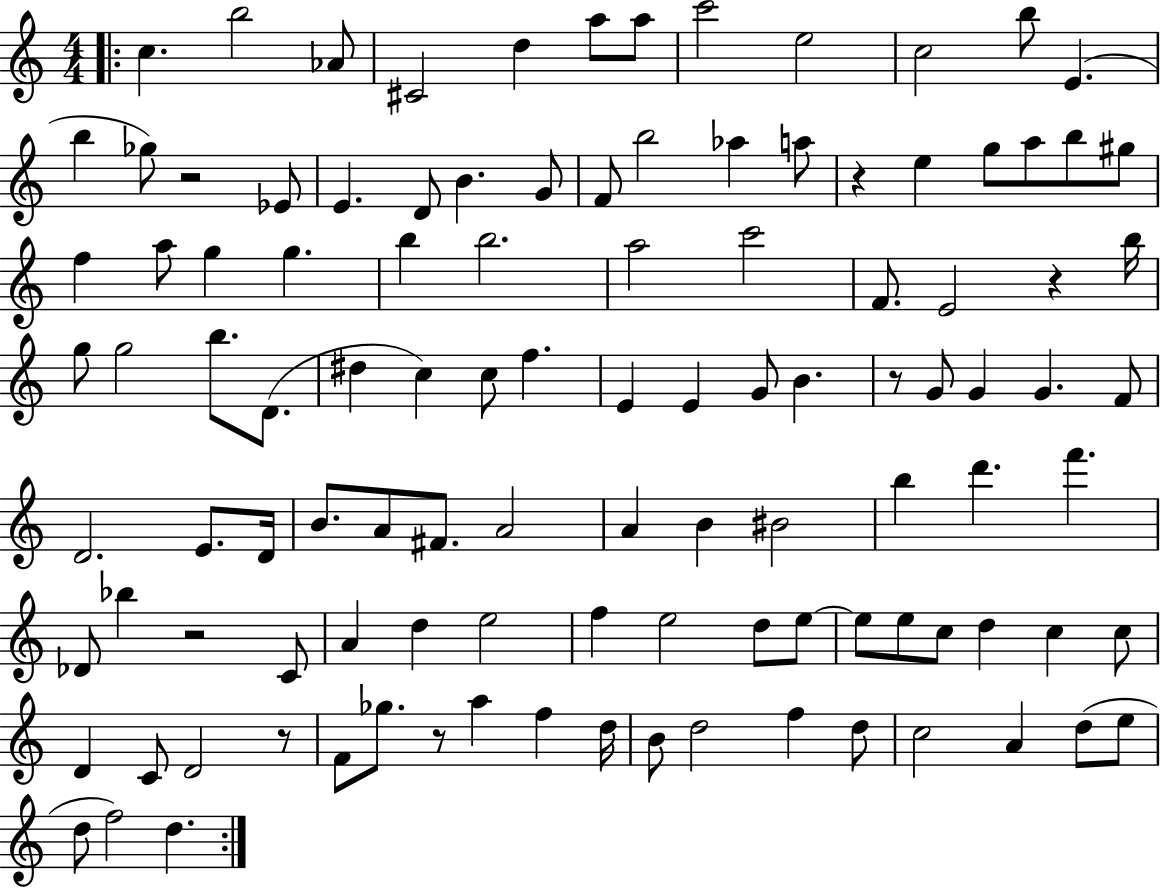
{
  \clef treble
  \numericTimeSignature
  \time 4/4
  \key c \major
  \repeat volta 2 { \bar ".|:" c''4. b''2 aes'8 | cis'2 d''4 a''8 a''8 | c'''2 e''2 | c''2 b''8 e'4.( | \break b''4 ges''8) r2 ees'8 | e'4. d'8 b'4. g'8 | f'8 b''2 aes''4 a''8 | r4 e''4 g''8 a''8 b''8 gis''8 | \break f''4 a''8 g''4 g''4. | b''4 b''2. | a''2 c'''2 | f'8. e'2 r4 b''16 | \break g''8 g''2 b''8. d'8.( | dis''4 c''4) c''8 f''4. | e'4 e'4 g'8 b'4. | r8 g'8 g'4 g'4. f'8 | \break d'2. e'8. d'16 | b'8. a'8 fis'8. a'2 | a'4 b'4 bis'2 | b''4 d'''4. f'''4. | \break des'8 bes''4 r2 c'8 | a'4 d''4 e''2 | f''4 e''2 d''8 e''8~ | e''8 e''8 c''8 d''4 c''4 c''8 | \break d'4 c'8 d'2 r8 | f'8 ges''8. r8 a''4 f''4 d''16 | b'8 d''2 f''4 d''8 | c''2 a'4 d''8( e''8 | \break d''8 f''2) d''4. | }
}